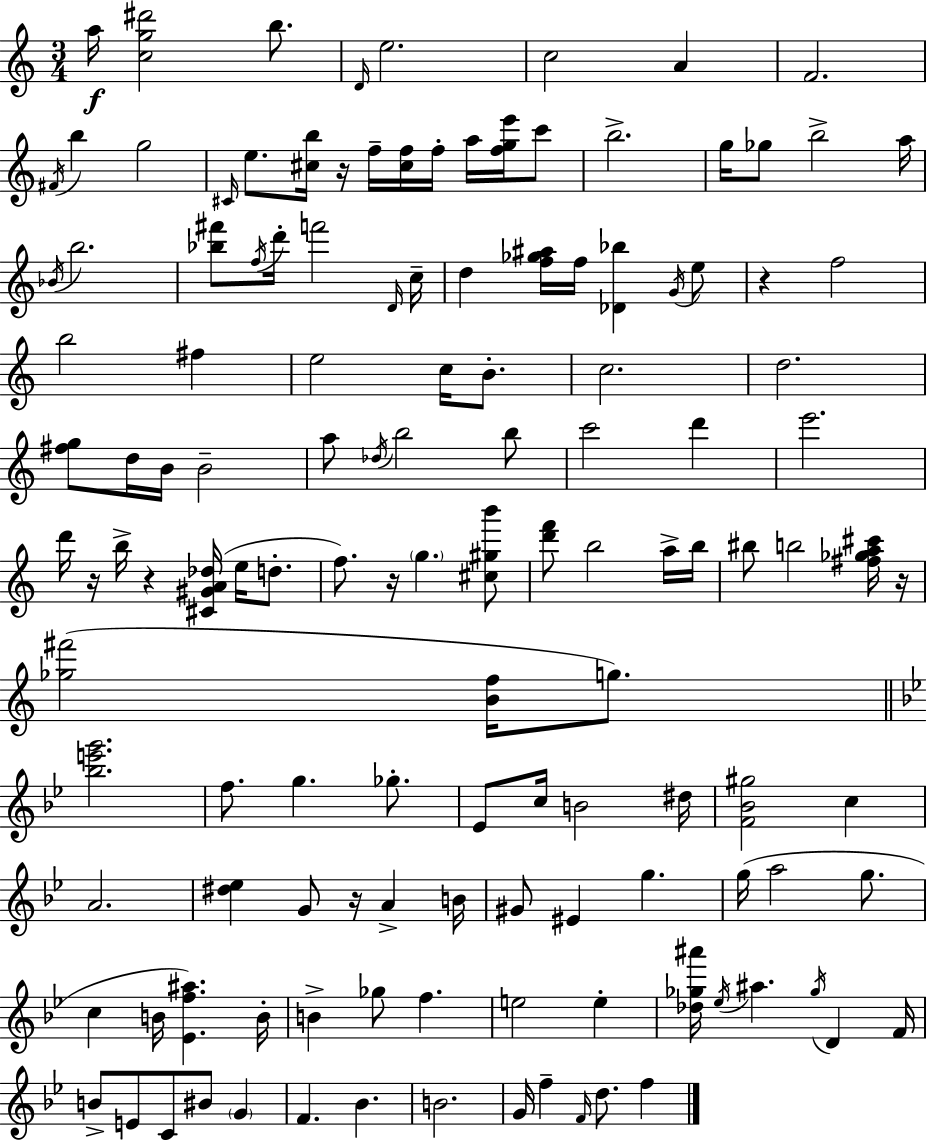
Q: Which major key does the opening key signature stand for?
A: C major